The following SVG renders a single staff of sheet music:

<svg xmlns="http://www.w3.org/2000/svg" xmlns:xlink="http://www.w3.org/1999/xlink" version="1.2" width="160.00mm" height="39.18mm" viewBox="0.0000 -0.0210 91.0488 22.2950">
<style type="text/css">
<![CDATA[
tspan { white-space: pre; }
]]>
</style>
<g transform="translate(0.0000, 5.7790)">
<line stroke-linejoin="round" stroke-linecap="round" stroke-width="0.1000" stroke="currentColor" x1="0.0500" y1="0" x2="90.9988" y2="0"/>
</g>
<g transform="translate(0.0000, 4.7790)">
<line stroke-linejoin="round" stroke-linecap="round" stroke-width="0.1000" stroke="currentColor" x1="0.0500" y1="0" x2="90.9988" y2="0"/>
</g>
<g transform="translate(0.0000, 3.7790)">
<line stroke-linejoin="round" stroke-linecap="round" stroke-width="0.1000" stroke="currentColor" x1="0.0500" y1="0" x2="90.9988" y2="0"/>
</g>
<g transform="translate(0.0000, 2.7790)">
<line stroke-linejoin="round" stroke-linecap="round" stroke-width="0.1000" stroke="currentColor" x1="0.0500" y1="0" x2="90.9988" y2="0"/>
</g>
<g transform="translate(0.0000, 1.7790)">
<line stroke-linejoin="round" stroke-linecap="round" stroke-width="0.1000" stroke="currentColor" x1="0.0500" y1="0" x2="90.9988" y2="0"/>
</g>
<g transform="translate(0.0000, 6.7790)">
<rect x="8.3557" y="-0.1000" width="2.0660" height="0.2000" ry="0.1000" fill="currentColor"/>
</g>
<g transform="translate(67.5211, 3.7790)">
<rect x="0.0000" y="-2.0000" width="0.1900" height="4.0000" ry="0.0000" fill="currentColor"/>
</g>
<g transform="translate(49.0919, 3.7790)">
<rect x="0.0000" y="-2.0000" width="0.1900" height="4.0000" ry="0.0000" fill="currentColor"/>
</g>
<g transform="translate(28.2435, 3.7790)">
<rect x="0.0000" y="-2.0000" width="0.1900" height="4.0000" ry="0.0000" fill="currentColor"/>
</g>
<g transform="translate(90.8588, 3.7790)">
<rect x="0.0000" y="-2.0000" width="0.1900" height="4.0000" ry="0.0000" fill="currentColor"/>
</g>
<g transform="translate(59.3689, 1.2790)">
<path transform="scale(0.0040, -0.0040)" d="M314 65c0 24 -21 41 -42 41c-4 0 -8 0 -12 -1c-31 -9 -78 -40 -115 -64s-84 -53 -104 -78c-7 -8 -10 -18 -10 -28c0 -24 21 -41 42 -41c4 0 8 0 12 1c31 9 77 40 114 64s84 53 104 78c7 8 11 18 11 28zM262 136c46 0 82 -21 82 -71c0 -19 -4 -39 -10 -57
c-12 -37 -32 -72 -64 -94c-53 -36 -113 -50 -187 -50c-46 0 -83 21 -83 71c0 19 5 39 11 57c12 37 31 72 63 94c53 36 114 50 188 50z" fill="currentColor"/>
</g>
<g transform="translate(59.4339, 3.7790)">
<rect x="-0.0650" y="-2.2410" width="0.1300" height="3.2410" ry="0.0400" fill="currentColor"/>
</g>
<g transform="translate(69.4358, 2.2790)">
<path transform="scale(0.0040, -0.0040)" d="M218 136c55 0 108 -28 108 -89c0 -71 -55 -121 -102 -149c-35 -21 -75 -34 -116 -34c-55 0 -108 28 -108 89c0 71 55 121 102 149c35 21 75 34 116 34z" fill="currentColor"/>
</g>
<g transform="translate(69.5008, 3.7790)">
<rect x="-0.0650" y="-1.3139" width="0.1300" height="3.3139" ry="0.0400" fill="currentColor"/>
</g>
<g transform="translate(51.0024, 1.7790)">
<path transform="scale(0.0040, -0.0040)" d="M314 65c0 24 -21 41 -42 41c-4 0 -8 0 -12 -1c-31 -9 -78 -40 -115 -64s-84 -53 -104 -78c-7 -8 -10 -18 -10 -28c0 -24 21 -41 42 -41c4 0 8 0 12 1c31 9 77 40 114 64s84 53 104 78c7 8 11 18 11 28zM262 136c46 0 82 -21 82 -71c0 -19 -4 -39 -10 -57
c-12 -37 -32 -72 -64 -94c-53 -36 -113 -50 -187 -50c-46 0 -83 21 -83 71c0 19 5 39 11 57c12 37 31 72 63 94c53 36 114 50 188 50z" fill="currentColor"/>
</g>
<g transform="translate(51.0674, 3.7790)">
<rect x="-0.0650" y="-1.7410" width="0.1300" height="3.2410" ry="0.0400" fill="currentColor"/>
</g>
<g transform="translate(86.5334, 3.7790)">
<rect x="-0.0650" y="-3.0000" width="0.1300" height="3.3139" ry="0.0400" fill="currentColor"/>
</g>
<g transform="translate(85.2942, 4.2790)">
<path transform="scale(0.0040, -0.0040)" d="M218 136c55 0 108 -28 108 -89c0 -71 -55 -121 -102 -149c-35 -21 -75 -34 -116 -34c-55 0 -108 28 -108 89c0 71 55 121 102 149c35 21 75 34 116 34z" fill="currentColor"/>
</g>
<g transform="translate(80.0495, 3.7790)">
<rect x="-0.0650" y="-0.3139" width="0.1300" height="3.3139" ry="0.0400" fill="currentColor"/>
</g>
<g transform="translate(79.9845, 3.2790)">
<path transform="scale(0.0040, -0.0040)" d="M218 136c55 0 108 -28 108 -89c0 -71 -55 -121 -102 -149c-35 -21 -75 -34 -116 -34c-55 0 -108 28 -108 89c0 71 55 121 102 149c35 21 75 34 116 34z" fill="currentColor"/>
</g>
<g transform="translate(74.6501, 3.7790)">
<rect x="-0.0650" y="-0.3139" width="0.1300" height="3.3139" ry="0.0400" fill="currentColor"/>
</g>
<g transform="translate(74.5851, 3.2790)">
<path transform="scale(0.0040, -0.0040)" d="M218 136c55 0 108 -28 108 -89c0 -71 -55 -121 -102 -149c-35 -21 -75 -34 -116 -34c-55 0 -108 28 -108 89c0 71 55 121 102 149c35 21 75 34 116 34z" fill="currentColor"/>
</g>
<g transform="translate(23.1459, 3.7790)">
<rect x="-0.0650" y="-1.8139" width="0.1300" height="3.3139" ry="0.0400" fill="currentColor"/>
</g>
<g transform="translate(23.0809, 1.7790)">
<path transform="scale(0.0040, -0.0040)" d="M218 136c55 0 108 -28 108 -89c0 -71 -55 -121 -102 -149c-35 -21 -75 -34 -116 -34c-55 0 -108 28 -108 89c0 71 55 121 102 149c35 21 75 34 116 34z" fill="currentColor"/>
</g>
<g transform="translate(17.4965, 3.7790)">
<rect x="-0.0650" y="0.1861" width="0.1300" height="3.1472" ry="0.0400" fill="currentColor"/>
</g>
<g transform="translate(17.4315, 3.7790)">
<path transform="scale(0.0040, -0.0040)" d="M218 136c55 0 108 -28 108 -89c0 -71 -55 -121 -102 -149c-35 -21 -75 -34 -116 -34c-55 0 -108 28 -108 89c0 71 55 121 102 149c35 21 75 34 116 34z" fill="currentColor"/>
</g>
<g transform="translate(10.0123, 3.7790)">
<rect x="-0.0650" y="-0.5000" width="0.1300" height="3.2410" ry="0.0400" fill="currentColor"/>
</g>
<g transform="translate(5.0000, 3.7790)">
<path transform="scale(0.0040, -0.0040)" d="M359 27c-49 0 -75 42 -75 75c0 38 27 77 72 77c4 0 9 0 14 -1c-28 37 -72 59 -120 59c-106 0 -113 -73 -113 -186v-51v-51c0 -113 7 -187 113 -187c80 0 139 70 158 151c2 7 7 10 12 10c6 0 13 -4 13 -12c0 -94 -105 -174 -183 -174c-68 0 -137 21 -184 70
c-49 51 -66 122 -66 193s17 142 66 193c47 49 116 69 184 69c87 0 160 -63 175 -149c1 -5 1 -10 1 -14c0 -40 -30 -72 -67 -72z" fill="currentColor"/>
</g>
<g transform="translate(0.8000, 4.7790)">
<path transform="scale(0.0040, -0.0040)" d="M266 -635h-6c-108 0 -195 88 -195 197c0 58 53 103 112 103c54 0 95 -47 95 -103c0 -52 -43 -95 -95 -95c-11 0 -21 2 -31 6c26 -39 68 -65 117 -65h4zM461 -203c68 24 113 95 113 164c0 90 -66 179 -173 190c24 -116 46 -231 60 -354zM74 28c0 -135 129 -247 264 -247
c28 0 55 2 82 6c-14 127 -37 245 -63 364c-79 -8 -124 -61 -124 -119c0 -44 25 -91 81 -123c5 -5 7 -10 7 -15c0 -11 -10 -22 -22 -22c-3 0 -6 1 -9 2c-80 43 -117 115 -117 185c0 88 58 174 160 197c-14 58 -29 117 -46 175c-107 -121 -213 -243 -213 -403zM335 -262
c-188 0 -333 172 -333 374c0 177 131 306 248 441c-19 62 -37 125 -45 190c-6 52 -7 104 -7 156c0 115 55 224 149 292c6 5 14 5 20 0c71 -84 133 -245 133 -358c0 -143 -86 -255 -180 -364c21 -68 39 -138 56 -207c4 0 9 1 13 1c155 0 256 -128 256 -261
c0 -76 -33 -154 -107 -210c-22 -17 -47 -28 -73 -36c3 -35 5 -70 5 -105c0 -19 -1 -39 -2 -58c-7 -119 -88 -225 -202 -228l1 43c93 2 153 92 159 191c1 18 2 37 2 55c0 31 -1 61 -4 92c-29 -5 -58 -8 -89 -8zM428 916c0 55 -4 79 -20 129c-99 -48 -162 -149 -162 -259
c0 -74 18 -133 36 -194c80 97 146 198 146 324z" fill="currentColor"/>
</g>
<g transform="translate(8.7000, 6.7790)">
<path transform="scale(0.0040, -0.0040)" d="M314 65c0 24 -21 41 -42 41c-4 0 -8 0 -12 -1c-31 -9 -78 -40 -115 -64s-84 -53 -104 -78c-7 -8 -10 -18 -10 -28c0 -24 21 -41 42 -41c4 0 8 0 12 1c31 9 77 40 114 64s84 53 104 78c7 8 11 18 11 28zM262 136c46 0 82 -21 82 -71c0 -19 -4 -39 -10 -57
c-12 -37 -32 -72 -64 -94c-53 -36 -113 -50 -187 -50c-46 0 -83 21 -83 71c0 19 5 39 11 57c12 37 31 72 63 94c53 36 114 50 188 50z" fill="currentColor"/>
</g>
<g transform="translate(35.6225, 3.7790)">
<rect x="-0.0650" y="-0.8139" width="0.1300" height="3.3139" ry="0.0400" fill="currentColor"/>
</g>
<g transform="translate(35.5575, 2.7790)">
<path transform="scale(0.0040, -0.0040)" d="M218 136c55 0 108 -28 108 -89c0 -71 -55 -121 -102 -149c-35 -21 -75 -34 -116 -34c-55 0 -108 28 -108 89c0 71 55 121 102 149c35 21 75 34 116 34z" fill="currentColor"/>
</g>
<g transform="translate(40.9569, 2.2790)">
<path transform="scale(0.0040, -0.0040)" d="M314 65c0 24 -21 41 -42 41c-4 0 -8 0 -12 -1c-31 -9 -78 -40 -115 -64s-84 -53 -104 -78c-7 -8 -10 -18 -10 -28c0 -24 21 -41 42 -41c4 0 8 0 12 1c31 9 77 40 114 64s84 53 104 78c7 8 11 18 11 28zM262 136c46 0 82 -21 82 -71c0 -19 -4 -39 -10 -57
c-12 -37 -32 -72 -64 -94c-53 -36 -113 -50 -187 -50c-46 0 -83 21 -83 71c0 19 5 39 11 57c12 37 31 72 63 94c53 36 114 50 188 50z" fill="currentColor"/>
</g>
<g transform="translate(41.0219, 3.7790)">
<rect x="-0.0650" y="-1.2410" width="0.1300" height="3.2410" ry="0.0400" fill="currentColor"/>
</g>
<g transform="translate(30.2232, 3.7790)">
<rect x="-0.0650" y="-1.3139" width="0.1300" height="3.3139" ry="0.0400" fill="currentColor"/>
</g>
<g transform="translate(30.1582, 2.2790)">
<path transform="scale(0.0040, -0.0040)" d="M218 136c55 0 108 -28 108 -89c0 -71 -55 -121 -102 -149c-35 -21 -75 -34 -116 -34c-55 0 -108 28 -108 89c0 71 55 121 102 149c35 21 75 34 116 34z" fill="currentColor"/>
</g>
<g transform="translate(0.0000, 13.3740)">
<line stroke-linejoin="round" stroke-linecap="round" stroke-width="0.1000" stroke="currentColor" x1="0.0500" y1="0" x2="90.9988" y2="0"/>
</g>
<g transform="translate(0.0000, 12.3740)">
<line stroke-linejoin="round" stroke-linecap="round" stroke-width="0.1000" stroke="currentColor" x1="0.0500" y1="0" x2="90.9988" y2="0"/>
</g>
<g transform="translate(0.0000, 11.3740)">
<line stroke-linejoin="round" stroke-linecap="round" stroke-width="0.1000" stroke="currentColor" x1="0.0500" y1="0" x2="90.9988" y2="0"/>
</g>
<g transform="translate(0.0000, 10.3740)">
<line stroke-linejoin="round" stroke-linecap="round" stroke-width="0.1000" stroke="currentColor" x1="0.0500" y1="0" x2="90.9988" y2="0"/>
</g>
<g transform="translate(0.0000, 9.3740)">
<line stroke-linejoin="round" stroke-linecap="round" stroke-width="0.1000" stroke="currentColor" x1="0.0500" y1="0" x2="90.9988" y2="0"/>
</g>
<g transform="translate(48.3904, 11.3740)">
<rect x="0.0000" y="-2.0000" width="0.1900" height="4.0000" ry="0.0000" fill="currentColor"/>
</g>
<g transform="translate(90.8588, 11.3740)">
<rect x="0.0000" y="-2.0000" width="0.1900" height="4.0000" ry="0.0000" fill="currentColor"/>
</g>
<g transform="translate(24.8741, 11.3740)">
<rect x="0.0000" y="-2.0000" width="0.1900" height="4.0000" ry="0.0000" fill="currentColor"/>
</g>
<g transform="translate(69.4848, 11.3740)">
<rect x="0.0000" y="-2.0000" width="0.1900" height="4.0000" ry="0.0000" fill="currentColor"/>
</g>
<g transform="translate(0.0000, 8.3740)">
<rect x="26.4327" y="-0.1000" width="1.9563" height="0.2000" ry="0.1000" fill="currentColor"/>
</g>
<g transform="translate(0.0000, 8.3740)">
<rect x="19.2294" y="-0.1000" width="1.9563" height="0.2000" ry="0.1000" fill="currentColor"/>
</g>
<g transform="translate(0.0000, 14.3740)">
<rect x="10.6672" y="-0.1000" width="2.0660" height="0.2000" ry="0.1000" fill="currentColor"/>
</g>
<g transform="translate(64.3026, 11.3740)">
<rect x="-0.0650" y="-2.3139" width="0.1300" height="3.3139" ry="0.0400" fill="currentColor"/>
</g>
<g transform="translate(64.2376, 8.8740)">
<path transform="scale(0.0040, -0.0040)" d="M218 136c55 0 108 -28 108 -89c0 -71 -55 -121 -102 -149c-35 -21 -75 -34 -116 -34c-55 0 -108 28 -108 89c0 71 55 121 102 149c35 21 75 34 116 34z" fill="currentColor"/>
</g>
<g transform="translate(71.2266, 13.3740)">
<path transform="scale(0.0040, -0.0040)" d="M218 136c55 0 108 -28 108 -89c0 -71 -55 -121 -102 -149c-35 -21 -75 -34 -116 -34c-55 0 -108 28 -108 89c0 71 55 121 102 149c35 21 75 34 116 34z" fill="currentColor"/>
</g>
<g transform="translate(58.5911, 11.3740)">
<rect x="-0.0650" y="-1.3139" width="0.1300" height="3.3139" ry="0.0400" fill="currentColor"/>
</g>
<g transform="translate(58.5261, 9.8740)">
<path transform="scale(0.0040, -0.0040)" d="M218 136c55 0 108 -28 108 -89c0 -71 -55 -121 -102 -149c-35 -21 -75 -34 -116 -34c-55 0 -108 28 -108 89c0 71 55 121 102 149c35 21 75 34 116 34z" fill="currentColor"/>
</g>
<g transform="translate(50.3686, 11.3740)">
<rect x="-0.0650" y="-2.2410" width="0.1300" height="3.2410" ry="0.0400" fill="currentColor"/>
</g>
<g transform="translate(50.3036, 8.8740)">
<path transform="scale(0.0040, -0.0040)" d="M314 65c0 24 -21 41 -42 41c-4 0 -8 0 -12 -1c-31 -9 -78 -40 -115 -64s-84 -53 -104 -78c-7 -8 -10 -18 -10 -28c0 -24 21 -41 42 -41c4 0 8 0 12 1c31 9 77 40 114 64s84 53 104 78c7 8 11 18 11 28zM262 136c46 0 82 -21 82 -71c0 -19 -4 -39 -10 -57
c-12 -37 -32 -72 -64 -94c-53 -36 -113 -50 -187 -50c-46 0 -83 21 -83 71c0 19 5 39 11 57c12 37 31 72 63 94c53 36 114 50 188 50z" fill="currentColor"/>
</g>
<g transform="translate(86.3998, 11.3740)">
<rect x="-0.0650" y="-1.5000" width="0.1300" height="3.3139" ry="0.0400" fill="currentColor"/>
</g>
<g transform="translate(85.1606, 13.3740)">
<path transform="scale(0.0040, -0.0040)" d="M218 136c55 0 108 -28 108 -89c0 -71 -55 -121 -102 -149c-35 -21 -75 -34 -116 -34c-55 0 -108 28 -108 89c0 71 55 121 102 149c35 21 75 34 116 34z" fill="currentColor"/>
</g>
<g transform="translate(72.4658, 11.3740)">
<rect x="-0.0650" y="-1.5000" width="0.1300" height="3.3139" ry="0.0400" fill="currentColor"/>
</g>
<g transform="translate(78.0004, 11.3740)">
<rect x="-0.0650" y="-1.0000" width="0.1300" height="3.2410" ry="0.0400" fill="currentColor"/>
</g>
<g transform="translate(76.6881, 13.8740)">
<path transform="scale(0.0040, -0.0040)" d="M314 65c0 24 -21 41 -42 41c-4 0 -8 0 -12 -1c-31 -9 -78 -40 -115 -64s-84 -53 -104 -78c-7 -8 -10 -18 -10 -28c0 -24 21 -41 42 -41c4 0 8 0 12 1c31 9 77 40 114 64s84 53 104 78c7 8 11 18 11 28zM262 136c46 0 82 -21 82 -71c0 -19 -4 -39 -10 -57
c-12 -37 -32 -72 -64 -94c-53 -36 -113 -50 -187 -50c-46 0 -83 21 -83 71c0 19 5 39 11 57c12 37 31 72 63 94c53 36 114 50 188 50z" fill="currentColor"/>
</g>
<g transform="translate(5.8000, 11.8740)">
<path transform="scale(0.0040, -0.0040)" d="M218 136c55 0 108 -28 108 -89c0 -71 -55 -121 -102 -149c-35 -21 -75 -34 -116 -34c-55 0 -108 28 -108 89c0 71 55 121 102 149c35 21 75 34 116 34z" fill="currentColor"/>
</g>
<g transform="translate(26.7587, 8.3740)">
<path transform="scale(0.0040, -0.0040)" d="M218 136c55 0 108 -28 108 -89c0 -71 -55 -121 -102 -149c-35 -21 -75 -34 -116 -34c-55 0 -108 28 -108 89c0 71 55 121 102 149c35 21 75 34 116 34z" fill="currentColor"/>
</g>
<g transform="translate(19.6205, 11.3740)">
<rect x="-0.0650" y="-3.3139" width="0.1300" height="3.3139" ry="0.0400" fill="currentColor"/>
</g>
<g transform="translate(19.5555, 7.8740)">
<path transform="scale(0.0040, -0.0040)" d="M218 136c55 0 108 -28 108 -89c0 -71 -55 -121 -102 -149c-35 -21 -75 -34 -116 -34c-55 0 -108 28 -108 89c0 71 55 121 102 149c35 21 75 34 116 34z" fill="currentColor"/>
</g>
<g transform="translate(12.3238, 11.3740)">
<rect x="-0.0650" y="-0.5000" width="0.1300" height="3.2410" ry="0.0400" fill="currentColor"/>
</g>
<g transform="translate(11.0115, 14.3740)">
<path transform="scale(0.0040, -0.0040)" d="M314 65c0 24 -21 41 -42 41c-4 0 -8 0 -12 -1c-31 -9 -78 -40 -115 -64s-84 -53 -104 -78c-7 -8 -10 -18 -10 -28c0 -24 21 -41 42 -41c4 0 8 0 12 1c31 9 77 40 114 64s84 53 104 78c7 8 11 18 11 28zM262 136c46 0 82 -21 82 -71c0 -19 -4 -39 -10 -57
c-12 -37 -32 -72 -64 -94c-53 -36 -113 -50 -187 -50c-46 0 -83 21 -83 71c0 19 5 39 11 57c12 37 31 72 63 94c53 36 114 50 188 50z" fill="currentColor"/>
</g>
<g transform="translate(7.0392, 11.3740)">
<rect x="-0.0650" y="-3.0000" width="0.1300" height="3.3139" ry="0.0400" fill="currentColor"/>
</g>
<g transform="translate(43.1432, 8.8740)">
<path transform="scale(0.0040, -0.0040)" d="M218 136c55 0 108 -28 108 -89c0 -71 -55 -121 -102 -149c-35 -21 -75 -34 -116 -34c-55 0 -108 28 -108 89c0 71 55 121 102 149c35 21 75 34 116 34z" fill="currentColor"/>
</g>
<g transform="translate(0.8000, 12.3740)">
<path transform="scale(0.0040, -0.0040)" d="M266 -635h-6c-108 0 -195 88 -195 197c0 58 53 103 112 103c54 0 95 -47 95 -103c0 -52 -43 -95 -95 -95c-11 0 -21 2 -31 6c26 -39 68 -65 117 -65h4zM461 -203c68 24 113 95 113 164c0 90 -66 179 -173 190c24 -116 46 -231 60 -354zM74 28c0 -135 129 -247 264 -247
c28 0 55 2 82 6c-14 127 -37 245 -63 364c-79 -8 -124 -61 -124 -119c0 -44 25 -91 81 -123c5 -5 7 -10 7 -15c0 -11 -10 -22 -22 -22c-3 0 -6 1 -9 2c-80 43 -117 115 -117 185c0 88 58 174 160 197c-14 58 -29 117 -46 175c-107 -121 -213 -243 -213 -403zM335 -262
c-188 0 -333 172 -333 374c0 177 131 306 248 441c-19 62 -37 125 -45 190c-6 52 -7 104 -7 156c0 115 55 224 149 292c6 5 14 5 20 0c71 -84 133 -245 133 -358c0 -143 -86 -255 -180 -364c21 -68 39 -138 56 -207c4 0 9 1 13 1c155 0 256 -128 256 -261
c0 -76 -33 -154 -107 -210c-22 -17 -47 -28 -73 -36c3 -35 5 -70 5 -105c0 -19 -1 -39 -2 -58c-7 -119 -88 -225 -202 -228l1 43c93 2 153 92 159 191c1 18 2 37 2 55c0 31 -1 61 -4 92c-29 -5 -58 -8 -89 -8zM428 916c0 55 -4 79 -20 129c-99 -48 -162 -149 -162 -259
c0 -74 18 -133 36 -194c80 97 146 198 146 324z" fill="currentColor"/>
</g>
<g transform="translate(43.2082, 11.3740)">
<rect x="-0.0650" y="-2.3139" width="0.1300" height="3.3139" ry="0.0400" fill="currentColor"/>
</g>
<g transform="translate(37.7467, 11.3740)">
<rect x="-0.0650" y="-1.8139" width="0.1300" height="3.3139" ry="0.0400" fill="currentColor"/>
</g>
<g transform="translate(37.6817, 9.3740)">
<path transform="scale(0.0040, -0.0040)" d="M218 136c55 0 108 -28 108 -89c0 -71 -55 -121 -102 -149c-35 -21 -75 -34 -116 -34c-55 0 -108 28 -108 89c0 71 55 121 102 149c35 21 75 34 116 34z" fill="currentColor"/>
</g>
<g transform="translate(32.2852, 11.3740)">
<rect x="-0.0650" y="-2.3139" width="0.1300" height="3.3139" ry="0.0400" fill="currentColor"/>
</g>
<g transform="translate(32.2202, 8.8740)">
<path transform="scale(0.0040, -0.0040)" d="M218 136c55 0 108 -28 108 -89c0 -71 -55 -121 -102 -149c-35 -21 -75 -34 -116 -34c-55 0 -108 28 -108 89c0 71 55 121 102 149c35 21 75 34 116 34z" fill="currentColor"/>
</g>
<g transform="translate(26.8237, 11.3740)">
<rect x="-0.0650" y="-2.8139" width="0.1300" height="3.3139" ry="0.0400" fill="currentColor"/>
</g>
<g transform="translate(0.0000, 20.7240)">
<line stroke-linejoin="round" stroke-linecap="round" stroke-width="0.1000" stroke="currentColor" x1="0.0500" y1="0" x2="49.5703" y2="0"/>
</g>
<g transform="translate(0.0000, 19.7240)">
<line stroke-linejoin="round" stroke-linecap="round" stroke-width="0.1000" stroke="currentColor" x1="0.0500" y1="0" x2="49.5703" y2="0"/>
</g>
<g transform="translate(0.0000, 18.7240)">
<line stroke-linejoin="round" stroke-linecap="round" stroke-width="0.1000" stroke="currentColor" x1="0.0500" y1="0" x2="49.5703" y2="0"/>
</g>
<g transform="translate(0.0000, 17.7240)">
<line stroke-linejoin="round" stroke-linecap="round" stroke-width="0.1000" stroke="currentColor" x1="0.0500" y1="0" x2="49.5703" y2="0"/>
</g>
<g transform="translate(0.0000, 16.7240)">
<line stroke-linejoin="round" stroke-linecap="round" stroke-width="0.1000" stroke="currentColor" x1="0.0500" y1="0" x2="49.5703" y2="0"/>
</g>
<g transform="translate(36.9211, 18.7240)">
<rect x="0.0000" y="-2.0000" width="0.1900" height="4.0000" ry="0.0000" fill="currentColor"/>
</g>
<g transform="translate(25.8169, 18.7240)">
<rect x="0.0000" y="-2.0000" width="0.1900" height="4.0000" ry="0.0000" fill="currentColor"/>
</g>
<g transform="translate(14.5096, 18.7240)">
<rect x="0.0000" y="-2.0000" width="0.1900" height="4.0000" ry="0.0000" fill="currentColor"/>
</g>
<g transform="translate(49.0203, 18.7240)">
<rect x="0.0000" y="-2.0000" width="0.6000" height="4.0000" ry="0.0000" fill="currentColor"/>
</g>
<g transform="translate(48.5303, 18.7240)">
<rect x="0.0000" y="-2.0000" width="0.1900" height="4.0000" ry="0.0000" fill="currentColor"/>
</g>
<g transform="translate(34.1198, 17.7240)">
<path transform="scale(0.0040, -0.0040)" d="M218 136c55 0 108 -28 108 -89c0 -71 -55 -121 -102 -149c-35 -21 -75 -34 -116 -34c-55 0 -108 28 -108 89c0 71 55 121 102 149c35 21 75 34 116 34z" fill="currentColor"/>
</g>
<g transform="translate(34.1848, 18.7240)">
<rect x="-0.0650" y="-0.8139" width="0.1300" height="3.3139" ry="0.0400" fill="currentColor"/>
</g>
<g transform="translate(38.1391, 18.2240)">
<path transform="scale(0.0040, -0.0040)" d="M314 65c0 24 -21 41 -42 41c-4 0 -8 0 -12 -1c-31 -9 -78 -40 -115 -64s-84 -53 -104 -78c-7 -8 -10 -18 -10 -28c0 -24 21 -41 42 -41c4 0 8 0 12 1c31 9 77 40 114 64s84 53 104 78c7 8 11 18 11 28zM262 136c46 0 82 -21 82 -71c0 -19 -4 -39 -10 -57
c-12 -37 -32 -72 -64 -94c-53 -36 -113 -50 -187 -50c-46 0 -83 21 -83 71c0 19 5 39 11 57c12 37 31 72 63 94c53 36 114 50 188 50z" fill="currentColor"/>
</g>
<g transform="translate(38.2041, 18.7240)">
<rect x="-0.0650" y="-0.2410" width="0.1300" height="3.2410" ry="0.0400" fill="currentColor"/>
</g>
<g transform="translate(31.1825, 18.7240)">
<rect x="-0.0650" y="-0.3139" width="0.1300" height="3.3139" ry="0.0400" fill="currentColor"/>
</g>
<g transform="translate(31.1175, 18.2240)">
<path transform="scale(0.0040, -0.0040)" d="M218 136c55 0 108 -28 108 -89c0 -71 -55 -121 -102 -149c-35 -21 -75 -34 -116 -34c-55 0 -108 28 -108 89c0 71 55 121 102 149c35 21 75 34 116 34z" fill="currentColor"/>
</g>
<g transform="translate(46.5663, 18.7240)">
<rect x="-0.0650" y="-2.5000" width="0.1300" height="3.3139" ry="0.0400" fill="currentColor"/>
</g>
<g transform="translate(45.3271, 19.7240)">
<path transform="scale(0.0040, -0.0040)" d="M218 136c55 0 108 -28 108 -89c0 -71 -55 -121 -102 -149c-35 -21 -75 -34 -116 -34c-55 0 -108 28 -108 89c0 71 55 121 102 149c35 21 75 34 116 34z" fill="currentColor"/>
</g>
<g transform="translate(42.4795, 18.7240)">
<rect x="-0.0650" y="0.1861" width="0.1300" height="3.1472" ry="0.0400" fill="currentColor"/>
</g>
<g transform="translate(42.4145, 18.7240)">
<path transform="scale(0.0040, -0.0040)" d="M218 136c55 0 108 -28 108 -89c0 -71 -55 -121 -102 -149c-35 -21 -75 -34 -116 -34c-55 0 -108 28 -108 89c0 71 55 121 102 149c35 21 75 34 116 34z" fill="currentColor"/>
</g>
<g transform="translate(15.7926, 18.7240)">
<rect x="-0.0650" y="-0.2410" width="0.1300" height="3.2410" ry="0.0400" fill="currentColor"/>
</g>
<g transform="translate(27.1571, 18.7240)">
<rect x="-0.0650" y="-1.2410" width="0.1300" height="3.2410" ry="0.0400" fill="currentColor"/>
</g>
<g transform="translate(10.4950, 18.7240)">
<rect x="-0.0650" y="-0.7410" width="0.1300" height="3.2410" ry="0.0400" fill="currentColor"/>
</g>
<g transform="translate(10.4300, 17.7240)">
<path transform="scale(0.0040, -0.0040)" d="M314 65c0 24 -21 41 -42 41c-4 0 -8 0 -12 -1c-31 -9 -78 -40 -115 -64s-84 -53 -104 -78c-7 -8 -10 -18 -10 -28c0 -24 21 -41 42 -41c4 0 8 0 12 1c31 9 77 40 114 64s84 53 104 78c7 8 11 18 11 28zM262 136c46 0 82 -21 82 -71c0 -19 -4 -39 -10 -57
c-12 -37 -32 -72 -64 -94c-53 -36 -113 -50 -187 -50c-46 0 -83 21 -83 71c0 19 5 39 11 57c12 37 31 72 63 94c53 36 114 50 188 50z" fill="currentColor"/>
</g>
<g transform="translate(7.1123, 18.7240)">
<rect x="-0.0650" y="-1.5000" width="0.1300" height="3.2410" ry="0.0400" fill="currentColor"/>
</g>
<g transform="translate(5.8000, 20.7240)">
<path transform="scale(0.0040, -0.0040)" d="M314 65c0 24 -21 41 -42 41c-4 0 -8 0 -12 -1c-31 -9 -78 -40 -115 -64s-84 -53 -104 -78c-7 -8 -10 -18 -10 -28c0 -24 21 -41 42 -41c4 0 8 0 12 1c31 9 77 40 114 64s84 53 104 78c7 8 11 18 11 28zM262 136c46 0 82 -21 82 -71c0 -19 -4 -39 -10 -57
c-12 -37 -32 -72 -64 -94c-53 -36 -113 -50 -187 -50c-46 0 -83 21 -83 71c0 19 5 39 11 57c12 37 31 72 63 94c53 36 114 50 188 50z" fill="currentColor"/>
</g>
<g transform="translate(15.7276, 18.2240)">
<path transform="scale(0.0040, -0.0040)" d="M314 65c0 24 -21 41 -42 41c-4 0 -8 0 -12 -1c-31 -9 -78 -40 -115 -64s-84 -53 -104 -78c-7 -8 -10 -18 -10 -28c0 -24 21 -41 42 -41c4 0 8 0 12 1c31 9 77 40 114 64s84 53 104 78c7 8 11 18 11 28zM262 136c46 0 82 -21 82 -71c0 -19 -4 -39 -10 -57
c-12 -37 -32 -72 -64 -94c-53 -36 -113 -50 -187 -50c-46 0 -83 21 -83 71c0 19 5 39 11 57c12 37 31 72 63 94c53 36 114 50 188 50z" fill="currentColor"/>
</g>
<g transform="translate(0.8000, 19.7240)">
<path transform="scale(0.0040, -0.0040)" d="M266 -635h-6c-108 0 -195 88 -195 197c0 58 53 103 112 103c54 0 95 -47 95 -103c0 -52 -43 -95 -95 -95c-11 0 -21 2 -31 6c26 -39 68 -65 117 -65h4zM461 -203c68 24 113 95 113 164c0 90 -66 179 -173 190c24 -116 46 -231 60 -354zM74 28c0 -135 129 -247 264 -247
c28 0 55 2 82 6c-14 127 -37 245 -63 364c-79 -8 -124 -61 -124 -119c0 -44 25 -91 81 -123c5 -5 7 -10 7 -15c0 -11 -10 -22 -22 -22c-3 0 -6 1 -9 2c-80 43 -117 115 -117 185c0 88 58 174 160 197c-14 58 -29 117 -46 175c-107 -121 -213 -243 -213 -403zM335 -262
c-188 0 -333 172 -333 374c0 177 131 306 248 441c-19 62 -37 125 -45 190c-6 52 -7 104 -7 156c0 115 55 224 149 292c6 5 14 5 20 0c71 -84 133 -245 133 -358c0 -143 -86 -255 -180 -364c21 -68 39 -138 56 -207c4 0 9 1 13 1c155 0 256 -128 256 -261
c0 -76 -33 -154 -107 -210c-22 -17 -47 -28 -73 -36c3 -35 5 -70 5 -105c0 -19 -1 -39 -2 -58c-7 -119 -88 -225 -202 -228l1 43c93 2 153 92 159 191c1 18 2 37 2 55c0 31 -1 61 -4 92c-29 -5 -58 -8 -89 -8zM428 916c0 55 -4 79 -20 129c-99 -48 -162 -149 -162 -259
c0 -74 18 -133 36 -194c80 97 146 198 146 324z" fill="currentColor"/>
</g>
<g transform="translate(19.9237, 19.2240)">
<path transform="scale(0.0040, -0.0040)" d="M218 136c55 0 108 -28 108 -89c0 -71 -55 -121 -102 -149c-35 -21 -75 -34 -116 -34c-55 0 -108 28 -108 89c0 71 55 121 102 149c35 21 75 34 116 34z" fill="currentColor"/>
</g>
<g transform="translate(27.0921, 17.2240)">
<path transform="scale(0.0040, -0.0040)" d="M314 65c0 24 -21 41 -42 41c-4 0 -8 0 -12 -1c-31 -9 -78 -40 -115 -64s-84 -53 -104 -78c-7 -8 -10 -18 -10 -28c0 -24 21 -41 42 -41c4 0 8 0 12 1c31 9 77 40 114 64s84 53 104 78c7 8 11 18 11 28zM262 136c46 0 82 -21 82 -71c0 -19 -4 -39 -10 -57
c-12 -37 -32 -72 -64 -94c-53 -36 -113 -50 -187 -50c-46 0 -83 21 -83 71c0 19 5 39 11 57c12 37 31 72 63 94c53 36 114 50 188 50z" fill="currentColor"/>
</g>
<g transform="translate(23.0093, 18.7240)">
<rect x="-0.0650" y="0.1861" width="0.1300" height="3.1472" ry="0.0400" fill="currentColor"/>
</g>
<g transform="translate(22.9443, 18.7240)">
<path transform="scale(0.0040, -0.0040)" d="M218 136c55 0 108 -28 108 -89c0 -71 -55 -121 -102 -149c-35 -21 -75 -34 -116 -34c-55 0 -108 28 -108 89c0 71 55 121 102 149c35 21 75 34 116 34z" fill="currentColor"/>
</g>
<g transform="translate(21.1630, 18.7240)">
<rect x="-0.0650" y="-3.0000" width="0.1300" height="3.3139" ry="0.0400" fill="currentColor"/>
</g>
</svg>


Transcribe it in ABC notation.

X:1
T:
M:C
L:1/8
K:C
C4 B2 f2 | e2 d2 e4 | f4 g4 | e2 c2 c2 A2 |
A2 C4 b2 | a2 g2 f2 g2 | g4 e2 g2 | E2 D4 E2 |
E4 d4 | c4 A2 B2 | e4 c2 d2 | c4 B2 G2 |]